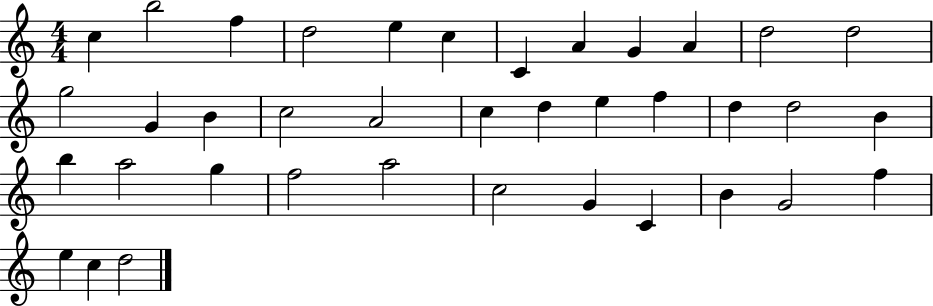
X:1
T:
M:4/4
L:1/8
K:C
c2 b4 f2 | d4 e2 c2 | C2 A2 G2 A2 | d4 d4 |
g4 G2 B2 | c4 A4 | c2 d2 e2 f2 | d2 d4 B2 |
b2 a4 g2 | f4 a4 | c4 G2 C2 | B2 G4 f2 |
e2 c2 d4 |]